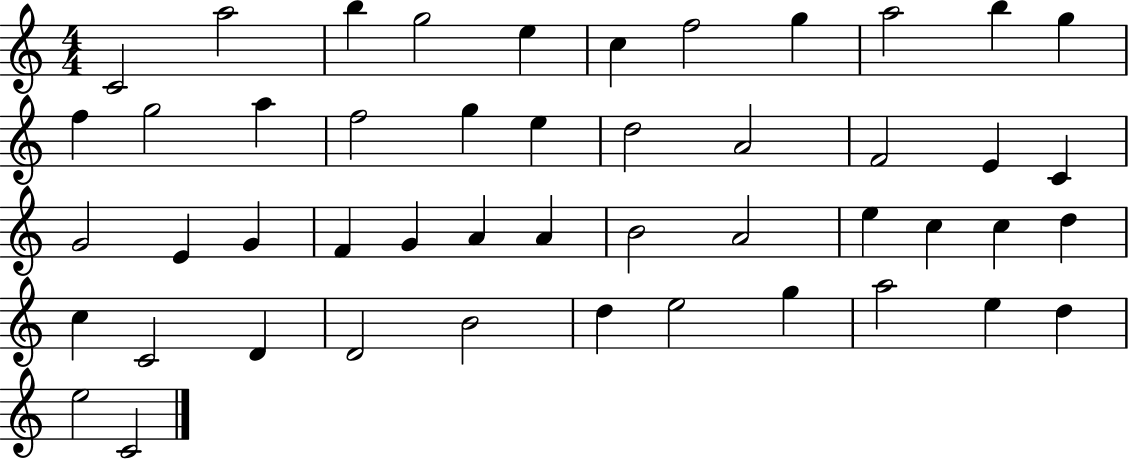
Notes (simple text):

C4/h A5/h B5/q G5/h E5/q C5/q F5/h G5/q A5/h B5/q G5/q F5/q G5/h A5/q F5/h G5/q E5/q D5/h A4/h F4/h E4/q C4/q G4/h E4/q G4/q F4/q G4/q A4/q A4/q B4/h A4/h E5/q C5/q C5/q D5/q C5/q C4/h D4/q D4/h B4/h D5/q E5/h G5/q A5/h E5/q D5/q E5/h C4/h